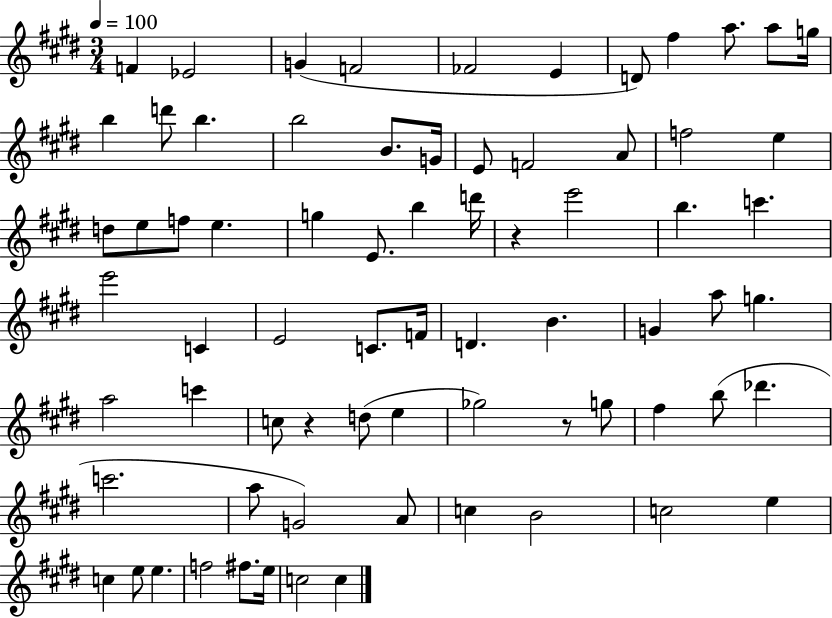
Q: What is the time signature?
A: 3/4